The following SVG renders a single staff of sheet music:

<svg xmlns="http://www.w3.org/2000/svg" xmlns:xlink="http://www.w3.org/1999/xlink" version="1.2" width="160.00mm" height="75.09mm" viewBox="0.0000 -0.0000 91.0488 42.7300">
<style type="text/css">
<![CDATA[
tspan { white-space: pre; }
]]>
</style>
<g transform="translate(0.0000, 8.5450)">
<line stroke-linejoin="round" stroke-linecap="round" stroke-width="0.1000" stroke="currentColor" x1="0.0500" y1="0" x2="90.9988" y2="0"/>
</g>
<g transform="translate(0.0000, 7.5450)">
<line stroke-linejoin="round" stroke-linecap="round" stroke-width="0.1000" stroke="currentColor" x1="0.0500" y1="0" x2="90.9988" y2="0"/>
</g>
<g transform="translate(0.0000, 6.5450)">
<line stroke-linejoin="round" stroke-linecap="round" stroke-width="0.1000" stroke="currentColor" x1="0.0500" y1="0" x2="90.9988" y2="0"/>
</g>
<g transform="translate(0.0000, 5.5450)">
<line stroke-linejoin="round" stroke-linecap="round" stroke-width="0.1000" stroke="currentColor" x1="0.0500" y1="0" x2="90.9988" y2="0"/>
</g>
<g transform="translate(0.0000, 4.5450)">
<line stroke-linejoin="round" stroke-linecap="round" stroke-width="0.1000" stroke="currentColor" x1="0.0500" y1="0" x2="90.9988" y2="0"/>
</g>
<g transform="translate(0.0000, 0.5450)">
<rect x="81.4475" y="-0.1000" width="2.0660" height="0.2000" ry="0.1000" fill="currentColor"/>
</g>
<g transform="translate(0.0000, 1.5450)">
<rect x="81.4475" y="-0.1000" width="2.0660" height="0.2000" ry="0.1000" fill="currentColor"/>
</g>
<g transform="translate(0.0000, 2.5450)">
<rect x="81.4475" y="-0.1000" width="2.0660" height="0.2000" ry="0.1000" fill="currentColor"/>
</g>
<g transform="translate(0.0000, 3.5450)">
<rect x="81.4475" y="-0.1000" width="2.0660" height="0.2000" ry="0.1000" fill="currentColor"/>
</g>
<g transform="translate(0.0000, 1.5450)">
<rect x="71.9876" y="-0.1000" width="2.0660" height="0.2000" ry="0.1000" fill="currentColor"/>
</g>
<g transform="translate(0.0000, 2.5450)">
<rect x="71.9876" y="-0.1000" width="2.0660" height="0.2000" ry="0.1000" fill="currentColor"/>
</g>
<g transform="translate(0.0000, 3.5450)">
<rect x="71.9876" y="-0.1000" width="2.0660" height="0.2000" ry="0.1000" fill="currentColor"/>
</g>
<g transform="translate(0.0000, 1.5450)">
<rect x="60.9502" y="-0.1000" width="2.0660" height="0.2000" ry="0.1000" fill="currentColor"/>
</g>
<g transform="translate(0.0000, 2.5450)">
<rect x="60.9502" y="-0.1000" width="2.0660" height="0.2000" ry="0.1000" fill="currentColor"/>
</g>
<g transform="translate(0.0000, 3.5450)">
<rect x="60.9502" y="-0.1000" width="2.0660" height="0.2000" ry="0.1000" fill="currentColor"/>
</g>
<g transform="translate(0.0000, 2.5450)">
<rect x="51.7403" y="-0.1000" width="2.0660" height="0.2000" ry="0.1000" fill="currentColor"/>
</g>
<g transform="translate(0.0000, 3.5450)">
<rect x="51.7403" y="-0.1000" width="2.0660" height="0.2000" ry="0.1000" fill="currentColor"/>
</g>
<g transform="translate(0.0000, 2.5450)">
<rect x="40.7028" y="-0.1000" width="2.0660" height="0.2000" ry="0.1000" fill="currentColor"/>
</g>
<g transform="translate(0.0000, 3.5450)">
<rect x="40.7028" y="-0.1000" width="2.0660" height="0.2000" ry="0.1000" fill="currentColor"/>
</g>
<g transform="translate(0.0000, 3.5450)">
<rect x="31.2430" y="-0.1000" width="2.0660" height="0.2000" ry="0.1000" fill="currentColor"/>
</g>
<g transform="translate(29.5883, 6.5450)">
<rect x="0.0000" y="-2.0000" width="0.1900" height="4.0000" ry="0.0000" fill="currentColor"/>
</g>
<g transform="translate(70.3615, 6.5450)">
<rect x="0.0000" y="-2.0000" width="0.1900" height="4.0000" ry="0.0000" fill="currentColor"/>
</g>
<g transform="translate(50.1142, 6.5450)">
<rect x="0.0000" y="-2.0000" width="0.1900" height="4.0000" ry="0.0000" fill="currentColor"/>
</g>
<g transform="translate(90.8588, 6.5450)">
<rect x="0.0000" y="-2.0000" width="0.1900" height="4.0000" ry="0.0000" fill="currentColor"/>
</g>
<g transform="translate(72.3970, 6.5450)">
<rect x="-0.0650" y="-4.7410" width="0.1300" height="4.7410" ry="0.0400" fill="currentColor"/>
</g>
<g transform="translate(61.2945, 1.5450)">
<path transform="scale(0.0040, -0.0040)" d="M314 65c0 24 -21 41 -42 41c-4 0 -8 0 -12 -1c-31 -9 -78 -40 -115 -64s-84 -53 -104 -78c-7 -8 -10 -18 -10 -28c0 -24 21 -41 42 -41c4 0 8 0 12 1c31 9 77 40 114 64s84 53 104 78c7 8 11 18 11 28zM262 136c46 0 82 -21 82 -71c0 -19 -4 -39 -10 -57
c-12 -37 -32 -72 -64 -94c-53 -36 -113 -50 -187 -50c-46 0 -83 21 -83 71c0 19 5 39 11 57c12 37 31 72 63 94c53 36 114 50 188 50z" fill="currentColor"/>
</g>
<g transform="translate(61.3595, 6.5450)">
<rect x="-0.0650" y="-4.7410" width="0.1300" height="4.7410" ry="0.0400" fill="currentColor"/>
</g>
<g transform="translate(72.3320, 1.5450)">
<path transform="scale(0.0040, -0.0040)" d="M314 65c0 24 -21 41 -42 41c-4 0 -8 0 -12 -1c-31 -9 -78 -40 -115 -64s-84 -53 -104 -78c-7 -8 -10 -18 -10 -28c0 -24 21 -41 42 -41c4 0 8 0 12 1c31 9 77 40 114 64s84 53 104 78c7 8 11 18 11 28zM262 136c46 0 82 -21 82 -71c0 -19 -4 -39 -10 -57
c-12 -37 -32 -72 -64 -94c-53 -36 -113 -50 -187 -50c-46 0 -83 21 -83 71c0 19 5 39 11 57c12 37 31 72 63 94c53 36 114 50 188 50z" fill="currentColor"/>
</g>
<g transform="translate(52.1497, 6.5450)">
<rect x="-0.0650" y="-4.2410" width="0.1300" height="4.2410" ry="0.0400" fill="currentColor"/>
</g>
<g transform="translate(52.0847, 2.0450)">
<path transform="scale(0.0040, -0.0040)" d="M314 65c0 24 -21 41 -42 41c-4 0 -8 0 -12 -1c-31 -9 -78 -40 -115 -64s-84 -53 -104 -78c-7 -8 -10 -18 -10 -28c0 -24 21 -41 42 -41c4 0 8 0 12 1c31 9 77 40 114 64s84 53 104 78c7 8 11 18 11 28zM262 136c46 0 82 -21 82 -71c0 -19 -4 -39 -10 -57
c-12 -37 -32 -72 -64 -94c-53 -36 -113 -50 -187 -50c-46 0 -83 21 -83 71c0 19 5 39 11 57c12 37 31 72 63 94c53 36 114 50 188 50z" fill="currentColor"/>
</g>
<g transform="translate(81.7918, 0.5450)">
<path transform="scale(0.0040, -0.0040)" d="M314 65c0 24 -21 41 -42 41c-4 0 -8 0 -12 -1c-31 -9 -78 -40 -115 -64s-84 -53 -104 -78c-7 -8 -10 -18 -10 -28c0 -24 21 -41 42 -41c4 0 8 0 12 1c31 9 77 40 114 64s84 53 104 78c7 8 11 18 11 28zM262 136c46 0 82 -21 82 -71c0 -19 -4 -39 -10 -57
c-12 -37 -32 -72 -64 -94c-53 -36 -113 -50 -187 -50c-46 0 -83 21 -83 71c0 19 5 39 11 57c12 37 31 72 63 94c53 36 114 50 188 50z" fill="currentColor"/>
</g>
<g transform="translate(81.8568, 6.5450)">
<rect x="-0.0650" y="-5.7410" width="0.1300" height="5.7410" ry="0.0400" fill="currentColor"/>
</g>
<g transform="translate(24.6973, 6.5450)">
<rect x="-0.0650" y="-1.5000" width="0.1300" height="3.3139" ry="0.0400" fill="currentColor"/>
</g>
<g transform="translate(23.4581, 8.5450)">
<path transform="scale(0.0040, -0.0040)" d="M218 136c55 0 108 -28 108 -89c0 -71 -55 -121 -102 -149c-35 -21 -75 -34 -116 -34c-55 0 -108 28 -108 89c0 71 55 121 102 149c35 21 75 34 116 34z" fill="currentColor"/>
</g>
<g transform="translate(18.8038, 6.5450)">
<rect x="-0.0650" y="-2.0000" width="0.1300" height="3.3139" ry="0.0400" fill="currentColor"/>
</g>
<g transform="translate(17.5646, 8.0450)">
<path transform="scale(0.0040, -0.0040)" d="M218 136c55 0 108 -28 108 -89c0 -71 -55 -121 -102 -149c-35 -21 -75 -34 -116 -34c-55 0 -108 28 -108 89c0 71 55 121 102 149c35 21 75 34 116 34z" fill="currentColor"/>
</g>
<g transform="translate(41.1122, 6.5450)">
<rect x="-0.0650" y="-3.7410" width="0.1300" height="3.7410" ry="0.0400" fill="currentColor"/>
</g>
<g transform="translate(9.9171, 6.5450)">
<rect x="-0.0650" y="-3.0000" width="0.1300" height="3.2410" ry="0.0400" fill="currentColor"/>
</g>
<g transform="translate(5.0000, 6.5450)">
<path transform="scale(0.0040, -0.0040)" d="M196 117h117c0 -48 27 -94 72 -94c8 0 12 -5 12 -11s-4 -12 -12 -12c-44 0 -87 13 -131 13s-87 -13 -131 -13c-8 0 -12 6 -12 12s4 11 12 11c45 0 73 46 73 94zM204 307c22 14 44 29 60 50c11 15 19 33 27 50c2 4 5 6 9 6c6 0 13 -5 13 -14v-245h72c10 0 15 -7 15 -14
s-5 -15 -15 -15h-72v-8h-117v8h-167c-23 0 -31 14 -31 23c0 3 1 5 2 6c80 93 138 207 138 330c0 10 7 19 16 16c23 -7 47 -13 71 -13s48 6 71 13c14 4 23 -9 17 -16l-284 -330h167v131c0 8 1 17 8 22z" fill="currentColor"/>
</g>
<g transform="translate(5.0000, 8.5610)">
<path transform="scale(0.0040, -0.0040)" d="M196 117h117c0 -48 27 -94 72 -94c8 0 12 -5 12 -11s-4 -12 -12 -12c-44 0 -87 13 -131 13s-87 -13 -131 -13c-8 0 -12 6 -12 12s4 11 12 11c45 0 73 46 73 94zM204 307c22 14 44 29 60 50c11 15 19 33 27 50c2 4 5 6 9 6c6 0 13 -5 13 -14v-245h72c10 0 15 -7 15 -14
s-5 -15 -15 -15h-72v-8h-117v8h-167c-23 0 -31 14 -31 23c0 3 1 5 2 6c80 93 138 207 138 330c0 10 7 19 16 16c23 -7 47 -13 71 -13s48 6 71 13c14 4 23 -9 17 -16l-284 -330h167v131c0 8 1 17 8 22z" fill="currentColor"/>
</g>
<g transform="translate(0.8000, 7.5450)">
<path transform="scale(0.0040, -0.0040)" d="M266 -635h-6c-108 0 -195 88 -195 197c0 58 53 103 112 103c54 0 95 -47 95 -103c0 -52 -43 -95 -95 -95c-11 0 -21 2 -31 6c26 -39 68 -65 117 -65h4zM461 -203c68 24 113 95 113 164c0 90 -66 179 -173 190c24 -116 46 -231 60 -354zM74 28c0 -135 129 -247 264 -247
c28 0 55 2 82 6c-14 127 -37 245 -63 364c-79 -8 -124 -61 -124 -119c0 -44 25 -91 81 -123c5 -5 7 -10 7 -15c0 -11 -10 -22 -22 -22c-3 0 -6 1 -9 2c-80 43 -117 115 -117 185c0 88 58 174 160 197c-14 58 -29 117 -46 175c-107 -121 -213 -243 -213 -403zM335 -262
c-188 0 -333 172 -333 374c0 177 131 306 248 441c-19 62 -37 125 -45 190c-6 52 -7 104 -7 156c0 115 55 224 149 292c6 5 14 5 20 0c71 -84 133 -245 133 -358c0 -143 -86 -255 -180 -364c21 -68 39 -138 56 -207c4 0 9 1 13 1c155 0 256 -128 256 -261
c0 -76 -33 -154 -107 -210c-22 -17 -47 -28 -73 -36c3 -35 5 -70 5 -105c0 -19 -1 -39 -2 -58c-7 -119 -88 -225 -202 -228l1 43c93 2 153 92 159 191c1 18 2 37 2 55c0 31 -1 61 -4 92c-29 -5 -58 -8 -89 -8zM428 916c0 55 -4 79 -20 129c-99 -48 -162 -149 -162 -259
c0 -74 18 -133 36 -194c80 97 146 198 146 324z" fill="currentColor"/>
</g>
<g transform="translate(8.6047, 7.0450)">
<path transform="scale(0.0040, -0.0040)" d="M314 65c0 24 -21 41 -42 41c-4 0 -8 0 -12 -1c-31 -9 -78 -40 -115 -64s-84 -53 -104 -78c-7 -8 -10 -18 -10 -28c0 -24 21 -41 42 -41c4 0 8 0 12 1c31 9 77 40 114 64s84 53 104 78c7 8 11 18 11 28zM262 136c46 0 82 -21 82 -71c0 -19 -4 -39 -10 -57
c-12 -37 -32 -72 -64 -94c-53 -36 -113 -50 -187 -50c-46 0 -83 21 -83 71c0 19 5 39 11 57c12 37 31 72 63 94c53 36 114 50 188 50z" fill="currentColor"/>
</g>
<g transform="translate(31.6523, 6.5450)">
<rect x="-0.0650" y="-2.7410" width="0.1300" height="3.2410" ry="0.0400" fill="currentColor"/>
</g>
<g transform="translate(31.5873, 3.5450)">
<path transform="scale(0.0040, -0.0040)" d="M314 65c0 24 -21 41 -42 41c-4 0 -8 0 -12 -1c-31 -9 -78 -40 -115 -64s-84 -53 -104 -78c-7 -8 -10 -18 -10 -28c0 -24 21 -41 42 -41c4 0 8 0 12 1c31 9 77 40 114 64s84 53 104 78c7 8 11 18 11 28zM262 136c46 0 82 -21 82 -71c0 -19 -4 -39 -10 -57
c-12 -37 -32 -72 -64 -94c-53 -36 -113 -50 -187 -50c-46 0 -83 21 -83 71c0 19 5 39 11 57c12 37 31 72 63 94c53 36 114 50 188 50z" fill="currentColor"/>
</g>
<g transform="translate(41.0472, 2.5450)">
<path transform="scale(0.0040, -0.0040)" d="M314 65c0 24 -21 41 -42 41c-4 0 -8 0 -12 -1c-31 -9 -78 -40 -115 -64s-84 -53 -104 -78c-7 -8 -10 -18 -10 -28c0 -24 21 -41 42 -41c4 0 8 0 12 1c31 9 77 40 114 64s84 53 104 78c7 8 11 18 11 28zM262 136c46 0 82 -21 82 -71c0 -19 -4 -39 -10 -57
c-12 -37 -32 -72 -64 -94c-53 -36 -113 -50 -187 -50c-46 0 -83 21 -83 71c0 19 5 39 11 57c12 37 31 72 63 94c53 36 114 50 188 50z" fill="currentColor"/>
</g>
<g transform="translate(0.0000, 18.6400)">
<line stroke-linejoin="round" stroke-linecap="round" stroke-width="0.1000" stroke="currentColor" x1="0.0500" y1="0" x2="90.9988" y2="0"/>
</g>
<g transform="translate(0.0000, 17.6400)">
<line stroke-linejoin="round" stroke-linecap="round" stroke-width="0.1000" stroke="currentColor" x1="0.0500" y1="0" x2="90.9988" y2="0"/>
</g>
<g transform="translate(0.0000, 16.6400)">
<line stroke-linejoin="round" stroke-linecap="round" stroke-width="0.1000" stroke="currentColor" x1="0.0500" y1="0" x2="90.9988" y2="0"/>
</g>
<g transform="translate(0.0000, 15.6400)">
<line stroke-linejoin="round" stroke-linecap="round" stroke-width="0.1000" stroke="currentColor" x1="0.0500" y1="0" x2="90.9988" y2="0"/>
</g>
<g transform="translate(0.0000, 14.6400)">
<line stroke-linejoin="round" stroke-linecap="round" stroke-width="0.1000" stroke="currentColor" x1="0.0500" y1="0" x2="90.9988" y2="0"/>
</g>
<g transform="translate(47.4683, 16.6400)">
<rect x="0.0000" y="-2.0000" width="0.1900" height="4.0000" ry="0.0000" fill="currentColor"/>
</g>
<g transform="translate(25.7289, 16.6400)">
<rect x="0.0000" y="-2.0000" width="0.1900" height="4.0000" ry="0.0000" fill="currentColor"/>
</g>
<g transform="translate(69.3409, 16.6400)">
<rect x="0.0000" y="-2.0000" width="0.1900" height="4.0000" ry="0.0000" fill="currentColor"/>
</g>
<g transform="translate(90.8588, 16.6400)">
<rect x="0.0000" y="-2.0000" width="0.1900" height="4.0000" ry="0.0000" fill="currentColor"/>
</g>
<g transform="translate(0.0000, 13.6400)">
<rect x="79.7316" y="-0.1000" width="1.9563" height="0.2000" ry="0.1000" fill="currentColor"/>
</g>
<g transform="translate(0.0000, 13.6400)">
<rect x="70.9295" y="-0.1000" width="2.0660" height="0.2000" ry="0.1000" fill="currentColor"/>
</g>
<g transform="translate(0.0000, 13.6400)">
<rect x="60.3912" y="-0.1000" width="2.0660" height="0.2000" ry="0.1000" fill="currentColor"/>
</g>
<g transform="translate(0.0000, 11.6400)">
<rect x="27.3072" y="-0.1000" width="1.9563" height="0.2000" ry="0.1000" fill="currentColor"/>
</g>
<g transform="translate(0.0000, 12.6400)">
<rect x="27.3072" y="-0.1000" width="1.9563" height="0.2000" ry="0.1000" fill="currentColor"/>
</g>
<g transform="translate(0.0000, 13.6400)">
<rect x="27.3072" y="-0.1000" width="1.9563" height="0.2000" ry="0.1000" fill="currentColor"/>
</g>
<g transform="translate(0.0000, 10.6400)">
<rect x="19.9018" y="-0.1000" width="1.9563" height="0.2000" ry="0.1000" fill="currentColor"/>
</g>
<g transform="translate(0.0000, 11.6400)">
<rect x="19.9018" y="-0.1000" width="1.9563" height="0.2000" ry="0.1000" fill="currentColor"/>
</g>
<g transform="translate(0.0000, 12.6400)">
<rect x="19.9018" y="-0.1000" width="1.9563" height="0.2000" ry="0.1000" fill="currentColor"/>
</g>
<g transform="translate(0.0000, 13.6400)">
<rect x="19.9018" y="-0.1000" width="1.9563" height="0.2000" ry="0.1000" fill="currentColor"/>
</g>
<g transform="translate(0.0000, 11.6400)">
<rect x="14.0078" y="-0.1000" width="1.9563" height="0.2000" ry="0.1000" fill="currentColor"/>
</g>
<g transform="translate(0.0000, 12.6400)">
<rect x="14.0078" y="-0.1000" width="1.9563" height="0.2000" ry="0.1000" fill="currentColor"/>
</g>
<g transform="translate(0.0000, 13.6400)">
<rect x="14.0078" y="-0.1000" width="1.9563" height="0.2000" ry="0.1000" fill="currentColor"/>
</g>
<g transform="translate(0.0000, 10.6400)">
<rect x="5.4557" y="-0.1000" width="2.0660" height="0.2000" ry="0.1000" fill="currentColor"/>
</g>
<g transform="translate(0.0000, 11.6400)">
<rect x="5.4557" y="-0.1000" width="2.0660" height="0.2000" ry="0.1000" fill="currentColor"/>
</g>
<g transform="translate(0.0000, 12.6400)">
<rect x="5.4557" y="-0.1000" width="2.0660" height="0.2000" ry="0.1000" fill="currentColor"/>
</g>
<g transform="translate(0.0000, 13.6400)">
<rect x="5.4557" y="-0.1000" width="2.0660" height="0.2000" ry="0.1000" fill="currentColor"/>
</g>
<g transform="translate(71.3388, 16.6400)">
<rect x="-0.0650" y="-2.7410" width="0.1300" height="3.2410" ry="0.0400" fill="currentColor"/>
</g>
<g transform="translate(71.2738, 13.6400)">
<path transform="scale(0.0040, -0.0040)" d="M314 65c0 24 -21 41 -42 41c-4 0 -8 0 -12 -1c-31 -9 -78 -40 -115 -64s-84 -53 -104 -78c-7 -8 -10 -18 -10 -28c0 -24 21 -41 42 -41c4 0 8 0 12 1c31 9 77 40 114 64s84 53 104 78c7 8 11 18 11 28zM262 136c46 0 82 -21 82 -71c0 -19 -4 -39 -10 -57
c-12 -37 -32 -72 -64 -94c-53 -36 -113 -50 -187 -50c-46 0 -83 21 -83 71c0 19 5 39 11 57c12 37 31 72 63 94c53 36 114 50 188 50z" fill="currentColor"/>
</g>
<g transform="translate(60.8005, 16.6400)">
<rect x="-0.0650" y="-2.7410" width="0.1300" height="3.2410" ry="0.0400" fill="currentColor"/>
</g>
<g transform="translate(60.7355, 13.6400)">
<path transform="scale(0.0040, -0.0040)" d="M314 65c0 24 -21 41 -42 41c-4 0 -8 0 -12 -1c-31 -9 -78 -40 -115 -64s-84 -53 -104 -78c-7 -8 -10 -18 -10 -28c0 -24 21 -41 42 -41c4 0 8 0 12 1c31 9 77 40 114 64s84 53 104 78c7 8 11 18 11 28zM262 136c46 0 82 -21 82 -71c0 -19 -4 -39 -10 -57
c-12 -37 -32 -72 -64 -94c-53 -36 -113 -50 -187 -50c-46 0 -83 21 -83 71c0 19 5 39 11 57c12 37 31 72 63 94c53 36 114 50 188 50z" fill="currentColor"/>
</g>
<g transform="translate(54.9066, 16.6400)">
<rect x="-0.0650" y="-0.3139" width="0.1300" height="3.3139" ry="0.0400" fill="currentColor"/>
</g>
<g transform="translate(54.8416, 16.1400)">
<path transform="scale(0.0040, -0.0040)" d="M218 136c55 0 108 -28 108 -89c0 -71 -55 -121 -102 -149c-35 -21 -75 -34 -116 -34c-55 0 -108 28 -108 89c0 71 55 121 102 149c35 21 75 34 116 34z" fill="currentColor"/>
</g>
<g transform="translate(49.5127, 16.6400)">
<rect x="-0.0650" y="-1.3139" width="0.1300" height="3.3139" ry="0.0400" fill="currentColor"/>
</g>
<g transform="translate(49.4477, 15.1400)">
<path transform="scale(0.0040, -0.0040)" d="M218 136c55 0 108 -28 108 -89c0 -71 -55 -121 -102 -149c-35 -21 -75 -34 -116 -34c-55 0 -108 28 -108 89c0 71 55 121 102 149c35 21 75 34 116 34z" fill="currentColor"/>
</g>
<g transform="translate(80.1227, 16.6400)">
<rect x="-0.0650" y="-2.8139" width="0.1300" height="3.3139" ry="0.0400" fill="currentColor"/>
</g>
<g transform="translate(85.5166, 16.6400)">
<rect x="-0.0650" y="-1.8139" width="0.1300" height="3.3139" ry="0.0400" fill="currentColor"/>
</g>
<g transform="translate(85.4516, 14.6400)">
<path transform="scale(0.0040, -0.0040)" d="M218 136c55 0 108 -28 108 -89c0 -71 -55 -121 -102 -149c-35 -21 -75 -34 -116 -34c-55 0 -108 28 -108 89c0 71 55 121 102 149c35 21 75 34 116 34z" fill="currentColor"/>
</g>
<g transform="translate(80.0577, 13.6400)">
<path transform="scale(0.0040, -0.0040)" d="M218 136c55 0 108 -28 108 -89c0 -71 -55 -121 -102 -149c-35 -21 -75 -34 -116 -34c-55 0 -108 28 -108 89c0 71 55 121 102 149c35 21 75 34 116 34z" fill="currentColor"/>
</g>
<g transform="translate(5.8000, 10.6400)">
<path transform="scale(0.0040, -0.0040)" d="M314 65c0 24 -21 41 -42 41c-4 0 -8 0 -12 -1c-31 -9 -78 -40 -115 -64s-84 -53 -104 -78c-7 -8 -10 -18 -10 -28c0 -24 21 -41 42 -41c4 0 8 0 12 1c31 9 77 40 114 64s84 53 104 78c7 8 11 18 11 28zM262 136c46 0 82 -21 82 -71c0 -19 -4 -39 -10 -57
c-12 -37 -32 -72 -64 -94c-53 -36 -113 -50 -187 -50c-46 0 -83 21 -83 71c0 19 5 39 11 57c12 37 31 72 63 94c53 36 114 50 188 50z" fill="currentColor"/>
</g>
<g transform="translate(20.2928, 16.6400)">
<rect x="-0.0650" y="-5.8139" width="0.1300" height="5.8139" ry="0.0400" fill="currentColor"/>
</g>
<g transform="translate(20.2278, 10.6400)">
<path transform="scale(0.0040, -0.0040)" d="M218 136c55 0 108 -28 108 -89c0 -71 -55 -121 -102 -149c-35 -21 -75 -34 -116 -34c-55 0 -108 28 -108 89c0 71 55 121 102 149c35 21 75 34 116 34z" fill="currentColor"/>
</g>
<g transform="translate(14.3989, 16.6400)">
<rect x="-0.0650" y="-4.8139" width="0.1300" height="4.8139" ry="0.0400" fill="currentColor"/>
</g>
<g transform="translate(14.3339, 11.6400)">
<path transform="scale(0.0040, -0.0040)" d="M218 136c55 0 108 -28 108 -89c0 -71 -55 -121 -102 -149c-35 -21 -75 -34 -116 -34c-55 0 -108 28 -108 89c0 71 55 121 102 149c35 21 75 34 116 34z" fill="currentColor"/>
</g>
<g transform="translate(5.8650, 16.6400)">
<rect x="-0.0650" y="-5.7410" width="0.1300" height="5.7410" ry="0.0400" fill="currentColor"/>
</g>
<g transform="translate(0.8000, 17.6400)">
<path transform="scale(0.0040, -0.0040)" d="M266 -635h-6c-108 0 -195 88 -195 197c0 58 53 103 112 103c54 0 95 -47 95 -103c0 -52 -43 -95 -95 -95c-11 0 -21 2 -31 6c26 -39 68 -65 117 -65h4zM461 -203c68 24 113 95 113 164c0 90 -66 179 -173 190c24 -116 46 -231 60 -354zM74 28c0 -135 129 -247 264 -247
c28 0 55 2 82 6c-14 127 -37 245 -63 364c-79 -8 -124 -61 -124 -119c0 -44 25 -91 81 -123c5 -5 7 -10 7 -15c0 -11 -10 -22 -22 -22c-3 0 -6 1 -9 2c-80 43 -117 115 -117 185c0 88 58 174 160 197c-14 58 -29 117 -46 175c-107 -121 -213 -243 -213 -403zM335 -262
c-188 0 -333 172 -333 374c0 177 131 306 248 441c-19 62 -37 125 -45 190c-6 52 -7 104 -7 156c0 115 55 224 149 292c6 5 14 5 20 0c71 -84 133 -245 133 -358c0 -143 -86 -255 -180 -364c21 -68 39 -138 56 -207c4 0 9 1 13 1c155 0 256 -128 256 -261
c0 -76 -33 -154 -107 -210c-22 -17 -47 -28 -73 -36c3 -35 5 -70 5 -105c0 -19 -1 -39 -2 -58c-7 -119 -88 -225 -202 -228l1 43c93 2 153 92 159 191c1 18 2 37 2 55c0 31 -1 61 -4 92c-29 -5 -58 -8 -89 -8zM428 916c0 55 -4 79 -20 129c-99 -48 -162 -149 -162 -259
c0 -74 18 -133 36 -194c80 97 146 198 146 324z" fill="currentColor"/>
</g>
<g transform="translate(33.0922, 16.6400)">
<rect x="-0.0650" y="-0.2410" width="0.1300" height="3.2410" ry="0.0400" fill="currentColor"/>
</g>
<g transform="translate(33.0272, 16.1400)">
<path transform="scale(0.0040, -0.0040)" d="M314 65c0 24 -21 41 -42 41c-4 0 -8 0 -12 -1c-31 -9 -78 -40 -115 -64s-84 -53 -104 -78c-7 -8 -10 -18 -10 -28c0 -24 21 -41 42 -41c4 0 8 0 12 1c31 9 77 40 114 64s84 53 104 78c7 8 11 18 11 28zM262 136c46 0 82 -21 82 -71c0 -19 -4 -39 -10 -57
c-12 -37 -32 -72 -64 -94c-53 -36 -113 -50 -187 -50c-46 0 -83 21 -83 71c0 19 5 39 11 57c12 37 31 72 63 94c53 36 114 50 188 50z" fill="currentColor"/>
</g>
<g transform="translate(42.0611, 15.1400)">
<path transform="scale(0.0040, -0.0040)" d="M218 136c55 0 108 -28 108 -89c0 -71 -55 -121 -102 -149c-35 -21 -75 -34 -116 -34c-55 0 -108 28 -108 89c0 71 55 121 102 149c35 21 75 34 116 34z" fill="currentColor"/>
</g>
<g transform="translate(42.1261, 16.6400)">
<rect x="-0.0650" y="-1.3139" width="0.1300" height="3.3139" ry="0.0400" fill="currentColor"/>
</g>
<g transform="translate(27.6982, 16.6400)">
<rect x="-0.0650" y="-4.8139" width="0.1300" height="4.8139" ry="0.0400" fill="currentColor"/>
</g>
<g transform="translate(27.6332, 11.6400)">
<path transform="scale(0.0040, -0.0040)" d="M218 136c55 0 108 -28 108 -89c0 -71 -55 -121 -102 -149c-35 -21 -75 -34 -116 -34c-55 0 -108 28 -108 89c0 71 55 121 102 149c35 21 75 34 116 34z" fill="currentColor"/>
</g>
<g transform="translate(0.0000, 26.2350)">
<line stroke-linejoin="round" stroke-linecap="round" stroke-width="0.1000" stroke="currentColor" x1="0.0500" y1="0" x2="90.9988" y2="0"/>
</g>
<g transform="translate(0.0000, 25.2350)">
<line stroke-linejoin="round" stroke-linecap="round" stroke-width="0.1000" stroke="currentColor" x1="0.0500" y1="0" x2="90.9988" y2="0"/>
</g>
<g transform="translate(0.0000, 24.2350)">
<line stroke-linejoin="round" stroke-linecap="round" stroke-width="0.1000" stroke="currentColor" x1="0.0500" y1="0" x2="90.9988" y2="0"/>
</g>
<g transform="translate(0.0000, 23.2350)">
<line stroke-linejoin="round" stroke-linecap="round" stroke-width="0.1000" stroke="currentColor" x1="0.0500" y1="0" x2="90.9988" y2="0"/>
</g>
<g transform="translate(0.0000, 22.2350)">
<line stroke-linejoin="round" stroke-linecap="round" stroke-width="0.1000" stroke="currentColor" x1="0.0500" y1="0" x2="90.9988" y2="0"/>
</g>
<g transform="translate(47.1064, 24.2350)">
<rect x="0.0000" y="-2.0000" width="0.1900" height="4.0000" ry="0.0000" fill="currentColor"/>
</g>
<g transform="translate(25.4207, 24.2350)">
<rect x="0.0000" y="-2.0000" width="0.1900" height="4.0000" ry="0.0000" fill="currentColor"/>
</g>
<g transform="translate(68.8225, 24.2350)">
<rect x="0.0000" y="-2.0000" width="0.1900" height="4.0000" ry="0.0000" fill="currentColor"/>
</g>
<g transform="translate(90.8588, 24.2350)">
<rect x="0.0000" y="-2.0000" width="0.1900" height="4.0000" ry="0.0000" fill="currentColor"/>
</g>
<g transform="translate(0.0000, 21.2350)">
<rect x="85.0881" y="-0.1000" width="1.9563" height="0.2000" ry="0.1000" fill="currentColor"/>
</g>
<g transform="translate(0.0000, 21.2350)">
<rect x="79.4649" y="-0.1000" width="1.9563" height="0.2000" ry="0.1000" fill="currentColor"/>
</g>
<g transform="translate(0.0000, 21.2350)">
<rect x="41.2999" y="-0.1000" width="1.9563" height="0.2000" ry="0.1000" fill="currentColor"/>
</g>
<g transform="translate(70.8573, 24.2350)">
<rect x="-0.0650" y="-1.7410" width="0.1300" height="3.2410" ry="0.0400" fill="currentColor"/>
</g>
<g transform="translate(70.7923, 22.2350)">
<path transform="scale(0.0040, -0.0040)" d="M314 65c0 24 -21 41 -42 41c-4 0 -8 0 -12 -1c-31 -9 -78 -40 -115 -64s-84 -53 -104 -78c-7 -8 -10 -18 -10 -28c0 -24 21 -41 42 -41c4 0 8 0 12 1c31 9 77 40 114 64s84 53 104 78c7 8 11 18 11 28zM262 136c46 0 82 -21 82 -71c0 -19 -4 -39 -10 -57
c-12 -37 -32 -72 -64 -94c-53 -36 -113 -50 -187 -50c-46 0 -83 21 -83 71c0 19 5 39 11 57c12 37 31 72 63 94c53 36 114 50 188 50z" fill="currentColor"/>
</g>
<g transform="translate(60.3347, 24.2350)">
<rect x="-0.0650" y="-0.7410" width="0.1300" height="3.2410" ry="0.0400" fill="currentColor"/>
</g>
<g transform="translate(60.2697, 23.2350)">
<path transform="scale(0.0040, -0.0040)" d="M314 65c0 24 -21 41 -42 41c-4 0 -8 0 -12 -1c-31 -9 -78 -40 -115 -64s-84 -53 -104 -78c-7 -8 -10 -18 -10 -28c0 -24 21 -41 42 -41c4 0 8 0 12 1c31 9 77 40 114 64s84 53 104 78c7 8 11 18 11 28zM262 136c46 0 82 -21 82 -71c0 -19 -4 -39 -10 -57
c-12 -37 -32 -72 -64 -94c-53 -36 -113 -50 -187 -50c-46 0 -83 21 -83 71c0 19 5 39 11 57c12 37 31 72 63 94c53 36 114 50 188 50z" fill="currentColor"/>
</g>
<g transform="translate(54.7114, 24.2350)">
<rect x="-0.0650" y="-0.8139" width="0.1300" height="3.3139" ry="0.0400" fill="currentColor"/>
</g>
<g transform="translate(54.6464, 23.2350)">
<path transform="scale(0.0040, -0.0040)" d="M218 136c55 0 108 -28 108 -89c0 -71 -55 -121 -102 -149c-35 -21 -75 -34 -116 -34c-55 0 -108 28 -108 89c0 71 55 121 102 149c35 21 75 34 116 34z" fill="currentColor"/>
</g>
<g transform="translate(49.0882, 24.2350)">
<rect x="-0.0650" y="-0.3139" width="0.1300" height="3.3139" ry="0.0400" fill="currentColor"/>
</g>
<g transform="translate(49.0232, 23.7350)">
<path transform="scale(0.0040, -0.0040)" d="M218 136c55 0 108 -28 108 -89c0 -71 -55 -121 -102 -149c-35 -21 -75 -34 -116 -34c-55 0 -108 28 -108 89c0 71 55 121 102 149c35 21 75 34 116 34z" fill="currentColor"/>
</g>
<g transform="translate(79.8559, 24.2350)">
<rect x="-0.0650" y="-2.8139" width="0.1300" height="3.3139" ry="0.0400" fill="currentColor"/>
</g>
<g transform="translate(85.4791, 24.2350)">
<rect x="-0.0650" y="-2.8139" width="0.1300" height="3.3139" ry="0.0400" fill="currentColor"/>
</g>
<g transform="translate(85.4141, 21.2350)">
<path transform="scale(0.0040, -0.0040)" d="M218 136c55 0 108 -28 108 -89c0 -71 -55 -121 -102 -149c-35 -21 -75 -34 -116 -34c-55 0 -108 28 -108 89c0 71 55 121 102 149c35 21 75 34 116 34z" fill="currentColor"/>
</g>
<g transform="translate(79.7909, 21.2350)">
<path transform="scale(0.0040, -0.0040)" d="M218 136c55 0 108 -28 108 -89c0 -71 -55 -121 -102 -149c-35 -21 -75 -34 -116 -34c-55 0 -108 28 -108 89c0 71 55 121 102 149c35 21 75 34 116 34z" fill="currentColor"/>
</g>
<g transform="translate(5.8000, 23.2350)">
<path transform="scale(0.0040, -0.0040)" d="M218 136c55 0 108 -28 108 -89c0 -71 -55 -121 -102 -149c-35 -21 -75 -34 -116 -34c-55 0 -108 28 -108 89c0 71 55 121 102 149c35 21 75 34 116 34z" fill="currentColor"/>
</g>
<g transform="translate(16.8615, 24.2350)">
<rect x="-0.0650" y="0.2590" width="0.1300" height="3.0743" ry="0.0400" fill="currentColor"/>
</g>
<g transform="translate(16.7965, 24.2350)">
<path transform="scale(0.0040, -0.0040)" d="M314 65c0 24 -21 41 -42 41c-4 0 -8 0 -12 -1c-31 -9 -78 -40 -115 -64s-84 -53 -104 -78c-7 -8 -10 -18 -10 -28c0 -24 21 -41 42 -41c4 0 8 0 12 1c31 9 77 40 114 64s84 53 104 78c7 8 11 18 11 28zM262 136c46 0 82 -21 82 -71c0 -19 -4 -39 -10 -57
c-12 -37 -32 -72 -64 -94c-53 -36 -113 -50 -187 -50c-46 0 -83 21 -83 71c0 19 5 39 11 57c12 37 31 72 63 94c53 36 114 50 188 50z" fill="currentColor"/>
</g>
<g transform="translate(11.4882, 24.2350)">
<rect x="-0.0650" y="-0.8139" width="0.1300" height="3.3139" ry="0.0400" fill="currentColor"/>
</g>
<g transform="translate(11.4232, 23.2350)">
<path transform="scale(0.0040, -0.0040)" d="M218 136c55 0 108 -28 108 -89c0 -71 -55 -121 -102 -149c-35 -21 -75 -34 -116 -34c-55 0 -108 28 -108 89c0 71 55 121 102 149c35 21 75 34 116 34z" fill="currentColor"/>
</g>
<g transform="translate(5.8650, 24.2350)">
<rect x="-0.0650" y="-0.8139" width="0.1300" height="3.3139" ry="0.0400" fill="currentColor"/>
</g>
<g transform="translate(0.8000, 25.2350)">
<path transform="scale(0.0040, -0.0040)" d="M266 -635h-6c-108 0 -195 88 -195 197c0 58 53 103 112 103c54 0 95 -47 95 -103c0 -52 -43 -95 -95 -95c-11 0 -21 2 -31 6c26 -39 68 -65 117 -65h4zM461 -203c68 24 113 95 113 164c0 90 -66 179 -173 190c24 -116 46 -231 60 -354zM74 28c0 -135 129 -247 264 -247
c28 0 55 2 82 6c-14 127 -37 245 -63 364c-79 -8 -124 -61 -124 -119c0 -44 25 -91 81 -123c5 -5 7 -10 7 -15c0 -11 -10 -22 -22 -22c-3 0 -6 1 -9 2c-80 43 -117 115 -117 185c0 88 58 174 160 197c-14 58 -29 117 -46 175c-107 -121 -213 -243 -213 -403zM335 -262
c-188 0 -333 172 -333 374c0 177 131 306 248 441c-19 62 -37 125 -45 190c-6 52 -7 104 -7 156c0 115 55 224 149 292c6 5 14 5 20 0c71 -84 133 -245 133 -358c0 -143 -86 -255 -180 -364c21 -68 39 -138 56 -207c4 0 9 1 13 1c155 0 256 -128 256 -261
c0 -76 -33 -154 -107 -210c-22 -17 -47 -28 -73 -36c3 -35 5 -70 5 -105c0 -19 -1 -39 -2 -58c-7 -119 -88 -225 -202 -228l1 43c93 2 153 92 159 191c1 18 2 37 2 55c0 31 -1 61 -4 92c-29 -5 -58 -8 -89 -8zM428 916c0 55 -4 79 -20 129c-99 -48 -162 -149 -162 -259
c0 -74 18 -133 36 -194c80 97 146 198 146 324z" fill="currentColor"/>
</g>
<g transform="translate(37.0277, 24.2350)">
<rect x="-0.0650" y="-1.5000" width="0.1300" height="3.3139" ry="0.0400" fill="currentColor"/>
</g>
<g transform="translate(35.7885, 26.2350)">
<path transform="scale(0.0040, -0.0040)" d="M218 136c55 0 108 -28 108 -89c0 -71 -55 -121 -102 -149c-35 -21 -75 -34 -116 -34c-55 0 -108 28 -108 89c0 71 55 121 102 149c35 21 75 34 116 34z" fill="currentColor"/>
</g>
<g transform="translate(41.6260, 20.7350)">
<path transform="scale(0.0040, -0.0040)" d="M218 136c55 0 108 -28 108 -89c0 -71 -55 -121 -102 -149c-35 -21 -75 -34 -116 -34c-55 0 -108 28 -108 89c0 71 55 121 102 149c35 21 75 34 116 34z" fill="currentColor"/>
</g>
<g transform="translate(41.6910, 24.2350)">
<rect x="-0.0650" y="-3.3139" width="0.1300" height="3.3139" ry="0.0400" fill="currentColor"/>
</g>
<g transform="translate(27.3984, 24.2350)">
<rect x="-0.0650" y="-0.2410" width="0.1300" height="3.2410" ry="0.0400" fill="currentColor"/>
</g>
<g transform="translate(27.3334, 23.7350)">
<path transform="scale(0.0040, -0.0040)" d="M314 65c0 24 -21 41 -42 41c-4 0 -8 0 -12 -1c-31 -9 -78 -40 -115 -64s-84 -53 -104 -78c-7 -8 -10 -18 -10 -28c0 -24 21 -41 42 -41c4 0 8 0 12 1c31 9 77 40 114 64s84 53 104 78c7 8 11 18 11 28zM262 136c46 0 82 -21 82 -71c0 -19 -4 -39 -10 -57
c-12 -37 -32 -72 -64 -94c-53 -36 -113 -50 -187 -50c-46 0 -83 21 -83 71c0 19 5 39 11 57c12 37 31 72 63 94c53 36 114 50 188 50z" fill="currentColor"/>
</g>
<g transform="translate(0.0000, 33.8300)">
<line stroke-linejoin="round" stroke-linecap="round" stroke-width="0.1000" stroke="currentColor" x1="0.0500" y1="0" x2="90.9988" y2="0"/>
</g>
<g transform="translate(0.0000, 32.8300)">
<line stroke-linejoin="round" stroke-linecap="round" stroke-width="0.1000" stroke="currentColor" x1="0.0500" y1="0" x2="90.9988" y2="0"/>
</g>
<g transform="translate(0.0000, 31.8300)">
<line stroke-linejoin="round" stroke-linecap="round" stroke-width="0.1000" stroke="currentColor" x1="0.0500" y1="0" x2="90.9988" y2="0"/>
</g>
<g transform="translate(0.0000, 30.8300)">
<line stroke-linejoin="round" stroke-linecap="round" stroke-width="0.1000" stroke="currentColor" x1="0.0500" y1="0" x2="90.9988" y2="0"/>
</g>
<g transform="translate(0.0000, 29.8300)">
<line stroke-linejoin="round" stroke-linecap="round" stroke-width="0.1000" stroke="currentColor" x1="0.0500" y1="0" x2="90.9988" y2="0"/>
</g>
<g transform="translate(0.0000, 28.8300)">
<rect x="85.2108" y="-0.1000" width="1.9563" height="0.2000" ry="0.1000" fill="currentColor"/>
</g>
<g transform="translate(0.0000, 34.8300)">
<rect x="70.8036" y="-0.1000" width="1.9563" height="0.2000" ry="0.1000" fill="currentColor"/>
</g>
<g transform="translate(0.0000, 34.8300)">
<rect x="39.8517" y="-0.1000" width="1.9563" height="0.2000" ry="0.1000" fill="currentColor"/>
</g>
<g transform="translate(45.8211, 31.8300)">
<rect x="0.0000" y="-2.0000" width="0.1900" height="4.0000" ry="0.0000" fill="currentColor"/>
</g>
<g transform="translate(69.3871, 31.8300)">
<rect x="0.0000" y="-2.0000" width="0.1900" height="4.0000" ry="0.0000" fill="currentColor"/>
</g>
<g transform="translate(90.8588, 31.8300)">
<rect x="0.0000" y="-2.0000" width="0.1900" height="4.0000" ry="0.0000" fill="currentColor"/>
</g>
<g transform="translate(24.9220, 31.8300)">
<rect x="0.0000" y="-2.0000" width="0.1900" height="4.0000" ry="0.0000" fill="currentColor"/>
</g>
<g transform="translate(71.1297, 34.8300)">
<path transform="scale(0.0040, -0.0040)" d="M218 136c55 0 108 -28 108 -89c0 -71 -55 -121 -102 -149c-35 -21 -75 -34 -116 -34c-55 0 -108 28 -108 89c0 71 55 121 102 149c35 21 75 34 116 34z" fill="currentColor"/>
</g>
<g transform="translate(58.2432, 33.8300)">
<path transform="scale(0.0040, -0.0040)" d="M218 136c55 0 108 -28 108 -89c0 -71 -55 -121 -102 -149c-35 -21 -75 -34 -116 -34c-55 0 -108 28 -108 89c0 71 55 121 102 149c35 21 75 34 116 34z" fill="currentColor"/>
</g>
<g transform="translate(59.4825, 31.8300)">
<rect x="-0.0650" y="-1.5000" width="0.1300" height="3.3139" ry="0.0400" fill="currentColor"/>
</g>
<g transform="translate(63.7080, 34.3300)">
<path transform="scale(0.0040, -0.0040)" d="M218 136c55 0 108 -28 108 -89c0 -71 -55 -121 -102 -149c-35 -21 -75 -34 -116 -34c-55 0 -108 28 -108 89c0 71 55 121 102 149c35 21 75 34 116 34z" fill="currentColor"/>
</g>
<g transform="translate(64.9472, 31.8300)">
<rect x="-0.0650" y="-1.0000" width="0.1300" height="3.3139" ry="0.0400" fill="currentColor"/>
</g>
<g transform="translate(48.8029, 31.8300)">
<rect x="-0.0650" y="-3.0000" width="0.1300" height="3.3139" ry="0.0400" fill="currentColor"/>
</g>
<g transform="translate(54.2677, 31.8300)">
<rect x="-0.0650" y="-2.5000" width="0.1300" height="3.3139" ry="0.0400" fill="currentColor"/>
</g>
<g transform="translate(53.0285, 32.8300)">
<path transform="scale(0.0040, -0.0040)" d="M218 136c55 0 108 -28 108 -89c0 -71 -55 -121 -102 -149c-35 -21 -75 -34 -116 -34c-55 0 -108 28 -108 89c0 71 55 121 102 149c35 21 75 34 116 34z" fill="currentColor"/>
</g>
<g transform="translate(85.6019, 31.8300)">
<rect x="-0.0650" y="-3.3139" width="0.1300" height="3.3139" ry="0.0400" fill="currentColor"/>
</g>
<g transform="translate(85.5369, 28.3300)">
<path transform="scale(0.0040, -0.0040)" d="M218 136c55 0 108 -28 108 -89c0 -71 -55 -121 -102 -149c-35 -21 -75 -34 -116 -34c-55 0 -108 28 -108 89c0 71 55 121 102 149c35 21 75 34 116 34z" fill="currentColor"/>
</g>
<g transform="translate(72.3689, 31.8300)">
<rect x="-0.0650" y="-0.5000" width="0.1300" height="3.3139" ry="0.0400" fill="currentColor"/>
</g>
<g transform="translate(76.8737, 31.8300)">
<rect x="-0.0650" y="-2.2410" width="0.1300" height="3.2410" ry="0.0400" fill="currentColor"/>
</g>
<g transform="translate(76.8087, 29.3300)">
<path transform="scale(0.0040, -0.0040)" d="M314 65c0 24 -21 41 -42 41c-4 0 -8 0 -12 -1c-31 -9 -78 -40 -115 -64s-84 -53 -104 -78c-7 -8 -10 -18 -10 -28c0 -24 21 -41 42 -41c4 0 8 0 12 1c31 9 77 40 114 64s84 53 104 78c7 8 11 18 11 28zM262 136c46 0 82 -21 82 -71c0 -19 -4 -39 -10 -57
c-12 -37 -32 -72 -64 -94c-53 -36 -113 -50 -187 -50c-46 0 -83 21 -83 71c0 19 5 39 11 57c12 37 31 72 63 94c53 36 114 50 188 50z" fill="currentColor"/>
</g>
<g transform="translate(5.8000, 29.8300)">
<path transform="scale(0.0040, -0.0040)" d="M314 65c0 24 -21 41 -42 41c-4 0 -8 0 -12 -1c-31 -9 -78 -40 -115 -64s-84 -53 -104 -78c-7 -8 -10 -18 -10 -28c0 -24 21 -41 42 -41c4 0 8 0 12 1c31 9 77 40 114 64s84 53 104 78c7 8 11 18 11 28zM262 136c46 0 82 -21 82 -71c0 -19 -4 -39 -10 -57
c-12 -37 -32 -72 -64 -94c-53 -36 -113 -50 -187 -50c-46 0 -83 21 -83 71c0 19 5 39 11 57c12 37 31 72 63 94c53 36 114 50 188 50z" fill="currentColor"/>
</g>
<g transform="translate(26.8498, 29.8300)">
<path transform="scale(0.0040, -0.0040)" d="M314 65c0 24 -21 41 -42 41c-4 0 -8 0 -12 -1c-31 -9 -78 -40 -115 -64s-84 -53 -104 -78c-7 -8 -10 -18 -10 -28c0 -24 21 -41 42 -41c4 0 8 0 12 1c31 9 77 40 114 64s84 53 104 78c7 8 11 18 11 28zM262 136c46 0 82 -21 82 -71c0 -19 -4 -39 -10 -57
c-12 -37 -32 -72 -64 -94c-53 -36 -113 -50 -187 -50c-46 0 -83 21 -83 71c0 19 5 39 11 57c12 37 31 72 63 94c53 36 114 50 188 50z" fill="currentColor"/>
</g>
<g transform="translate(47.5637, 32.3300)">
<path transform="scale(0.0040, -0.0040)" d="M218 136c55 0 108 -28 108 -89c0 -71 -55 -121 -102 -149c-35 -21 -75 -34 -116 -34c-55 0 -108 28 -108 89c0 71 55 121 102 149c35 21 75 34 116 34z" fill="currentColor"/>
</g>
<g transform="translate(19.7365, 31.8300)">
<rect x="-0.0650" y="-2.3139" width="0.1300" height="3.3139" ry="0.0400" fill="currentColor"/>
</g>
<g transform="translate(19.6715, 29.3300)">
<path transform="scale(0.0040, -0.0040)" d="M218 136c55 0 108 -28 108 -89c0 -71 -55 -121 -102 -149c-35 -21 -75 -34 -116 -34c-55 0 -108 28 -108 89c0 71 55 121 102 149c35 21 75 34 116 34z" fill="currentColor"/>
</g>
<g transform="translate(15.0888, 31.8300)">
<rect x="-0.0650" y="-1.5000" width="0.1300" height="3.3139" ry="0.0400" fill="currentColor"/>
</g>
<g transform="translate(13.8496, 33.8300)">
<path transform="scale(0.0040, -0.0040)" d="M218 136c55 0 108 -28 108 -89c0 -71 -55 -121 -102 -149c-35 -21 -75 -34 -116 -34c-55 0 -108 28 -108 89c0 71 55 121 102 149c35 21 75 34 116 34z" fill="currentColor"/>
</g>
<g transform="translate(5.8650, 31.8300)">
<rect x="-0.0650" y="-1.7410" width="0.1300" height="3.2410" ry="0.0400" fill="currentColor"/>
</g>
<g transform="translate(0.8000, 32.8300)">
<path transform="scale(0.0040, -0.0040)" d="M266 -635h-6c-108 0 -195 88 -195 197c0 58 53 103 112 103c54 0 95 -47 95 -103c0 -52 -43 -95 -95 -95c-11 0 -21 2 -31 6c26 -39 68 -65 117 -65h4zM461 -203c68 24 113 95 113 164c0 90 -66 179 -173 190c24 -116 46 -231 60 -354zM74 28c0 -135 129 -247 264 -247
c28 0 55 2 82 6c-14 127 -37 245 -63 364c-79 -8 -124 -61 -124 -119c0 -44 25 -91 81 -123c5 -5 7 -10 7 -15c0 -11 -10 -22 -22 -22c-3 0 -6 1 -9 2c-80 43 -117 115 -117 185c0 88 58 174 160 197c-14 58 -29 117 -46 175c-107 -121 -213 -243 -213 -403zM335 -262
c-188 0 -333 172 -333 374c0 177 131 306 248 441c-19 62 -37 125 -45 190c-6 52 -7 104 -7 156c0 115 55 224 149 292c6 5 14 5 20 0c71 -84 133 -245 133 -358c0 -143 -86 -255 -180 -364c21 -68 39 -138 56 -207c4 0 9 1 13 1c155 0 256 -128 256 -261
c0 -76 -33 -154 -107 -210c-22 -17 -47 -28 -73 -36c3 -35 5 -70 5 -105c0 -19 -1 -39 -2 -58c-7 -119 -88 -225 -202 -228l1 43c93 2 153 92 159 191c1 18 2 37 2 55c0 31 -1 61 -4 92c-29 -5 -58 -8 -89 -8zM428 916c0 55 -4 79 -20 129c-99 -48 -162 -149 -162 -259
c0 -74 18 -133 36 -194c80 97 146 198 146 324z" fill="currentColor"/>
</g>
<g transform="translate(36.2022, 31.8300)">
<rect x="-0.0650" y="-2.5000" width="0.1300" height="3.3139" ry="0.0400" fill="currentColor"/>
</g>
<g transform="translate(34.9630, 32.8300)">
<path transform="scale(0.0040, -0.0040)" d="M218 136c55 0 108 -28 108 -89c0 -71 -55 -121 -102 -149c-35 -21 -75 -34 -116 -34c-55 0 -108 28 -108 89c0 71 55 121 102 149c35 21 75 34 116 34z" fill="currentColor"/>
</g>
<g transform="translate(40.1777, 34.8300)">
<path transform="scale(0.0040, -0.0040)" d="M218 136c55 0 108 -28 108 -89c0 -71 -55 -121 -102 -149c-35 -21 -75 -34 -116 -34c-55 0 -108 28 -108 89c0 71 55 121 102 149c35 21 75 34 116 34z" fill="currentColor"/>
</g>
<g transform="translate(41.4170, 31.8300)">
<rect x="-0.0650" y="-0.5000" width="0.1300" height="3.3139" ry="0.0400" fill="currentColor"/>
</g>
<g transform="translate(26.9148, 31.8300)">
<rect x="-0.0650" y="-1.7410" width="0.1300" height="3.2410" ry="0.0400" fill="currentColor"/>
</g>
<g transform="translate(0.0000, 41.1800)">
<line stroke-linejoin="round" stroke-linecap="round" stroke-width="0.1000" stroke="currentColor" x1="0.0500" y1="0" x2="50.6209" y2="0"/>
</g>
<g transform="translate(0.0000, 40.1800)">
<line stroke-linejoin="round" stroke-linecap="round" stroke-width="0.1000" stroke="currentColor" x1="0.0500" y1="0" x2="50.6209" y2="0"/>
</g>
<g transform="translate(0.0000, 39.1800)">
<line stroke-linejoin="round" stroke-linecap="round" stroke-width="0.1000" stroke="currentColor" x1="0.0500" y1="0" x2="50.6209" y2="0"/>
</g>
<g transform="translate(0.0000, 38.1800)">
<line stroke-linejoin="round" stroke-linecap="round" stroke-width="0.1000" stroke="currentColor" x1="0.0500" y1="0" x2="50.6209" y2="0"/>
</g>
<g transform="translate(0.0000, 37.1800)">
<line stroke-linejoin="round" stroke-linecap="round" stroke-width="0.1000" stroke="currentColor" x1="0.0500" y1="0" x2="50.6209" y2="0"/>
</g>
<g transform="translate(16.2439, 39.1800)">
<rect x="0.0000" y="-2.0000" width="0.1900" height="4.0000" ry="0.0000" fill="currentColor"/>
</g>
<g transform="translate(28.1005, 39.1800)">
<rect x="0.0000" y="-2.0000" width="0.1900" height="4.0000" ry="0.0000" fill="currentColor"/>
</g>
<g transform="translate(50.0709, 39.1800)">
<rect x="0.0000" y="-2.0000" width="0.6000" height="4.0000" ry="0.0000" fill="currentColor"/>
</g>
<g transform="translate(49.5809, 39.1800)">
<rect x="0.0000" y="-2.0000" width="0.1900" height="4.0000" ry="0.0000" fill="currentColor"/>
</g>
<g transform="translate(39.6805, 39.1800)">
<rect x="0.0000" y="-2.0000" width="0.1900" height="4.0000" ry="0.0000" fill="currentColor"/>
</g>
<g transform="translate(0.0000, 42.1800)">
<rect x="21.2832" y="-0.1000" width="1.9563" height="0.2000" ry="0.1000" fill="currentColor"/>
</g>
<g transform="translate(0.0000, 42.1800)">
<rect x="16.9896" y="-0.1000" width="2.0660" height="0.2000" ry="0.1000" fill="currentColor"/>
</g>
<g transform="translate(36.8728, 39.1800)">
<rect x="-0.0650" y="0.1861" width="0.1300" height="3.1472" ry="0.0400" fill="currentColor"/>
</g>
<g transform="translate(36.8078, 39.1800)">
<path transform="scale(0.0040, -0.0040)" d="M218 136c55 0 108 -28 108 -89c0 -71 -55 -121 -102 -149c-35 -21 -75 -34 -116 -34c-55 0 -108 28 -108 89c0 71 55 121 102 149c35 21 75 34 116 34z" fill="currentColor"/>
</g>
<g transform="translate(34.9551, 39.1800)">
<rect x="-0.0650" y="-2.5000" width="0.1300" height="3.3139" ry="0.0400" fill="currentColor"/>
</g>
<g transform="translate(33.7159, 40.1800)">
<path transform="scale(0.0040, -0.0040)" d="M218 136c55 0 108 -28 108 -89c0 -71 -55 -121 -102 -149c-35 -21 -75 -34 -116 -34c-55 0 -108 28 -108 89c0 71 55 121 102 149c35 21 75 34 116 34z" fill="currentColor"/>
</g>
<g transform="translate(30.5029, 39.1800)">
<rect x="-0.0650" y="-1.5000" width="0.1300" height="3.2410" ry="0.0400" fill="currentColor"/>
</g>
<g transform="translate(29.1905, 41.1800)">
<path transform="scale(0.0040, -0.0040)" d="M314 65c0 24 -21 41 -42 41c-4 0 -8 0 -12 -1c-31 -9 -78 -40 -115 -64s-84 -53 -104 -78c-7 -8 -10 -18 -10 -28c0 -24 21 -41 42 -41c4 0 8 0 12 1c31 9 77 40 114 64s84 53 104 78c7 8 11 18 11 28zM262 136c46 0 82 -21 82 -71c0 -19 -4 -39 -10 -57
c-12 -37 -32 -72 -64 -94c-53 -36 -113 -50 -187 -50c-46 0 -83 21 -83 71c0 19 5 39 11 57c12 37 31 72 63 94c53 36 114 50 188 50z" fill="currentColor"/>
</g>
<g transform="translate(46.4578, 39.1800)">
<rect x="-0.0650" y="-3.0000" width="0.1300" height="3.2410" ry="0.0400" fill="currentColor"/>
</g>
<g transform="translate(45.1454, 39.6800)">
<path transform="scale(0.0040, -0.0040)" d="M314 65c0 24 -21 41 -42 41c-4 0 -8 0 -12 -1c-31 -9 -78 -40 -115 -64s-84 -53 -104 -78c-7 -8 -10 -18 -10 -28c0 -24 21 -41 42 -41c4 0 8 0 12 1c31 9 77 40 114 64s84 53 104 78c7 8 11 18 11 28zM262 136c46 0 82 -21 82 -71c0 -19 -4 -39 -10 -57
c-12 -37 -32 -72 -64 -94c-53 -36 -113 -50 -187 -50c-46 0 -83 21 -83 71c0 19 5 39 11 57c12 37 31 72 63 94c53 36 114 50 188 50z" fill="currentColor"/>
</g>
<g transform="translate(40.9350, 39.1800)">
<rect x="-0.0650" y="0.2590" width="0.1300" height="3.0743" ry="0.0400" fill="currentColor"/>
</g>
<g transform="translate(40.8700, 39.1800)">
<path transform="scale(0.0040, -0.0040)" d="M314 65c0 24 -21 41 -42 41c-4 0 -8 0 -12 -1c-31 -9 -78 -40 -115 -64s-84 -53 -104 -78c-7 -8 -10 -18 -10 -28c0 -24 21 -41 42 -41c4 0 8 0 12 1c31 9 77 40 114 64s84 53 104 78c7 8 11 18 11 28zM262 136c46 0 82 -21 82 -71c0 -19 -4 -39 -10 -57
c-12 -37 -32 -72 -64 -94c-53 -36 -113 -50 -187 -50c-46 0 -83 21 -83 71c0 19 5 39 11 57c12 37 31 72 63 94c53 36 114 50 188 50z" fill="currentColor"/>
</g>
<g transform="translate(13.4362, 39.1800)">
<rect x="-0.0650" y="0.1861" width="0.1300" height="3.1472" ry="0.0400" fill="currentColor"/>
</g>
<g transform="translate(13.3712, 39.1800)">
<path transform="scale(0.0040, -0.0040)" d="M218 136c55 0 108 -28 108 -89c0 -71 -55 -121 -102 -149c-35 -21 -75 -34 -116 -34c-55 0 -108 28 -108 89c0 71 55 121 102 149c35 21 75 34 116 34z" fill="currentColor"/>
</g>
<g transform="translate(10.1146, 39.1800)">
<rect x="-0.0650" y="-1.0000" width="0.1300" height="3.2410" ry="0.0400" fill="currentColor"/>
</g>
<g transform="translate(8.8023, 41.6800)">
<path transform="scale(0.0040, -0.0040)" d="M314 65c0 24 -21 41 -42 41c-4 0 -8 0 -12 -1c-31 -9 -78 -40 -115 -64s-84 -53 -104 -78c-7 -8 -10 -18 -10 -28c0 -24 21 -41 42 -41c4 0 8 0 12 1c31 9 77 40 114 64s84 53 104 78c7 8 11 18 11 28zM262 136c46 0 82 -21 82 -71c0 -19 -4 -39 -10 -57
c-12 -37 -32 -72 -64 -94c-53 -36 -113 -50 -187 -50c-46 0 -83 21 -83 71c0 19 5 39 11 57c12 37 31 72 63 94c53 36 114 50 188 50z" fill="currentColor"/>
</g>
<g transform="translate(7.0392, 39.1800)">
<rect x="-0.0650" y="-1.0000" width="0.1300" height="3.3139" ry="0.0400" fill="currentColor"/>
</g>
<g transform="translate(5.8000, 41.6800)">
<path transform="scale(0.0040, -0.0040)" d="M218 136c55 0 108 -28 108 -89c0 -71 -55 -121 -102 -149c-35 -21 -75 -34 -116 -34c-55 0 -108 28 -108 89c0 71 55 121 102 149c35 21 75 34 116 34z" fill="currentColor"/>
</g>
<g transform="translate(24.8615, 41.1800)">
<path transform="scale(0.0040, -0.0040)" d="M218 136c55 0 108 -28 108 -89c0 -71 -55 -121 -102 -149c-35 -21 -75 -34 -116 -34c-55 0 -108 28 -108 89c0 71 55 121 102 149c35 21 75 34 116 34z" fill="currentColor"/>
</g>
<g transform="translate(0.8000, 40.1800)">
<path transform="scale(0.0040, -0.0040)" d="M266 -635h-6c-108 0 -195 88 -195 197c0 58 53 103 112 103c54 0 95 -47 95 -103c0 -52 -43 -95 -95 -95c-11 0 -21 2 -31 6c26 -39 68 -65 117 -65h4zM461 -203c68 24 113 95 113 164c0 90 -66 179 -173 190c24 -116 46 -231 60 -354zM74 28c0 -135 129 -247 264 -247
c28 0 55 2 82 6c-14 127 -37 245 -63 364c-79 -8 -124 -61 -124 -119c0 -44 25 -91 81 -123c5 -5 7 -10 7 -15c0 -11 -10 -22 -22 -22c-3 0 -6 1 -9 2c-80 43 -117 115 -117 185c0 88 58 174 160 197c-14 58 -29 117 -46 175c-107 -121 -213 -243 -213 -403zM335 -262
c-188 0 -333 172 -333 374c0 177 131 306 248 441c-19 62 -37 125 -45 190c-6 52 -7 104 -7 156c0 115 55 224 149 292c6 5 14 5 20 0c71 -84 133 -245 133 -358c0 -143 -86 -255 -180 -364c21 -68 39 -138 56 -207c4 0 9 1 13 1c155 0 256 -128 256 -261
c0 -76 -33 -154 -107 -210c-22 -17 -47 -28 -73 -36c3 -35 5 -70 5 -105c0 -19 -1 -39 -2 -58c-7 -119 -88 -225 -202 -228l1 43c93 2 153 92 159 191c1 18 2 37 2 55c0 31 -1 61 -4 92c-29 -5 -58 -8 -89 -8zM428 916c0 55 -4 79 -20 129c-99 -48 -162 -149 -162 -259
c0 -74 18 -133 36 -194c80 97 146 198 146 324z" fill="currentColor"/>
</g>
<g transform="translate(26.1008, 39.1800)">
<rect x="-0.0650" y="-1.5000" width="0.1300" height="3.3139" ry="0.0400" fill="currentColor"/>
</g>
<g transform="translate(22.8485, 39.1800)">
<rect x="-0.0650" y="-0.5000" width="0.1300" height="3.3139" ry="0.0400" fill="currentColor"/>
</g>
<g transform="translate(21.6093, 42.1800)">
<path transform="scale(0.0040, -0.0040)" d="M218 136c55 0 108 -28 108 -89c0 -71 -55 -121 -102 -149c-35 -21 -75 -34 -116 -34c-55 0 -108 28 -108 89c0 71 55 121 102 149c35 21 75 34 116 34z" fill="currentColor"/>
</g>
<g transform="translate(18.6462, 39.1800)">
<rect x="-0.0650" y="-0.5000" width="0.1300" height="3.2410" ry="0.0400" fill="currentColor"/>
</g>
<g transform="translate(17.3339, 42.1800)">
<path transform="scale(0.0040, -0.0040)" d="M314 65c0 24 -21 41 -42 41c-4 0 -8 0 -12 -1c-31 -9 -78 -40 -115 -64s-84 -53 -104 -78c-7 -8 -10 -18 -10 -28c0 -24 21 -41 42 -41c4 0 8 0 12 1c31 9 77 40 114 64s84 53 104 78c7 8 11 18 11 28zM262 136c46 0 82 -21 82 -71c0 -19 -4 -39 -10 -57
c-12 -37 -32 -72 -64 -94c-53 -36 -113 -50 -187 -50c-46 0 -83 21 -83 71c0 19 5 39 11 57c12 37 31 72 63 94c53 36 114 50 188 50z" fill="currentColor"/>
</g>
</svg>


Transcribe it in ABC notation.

X:1
T:
M:4/4
L:1/8
K:C
A4 F2 E2 | a4 c'4 | d'4 e'4 | e'4 g'4 |
g'4 e'2 g'2 | e'2 c4 e2 | e2 c2 a4 | a4 a2 f2 |
d2 d2 B4 | c4 E2 b2 | c2 d2 d4 | f4 a2 a2 |
f4 E2 g2 | f4 G2 C2 | A2 G2 E2 D2 | C2 g4 b2 |
D2 D4 B2 | C4 C2 E2 | E4 G2 B2 | B4 A4 |]